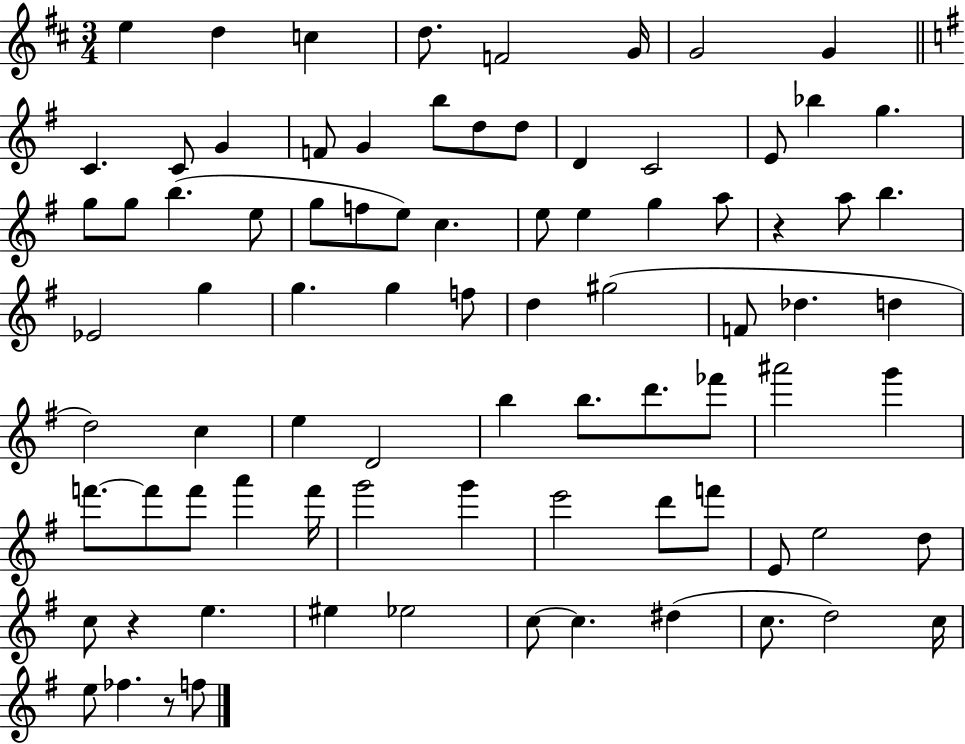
X:1
T:
M:3/4
L:1/8
K:D
e2 d2 =c2 | d3/2 =F4 G/2 | G4 G2 ||
K:G
C3 C G2 | =F G2 b d d | D2 C4 | E _b2 g3 |
g g (b3 e | g =f e) c3 | e e2 g2 a | z2 a b3 |
_E4 g2 | g3 g2 =f | d2 (^g4 | =F _d3 =d2 |
d4) c2 | e2 D4 | b2 b3/2 d'3/2 _f' | ^a'4 g'2 |
=f'3/2- =f' =f' a'2 =f'/2 | g'4 g'2 | e'4 d' =f' | E e4 d |
c z2 e3 | ^e2 _e4 | c- c3 (^d2 | c3/2 d4) c/2 |
e _f3 z =f |]